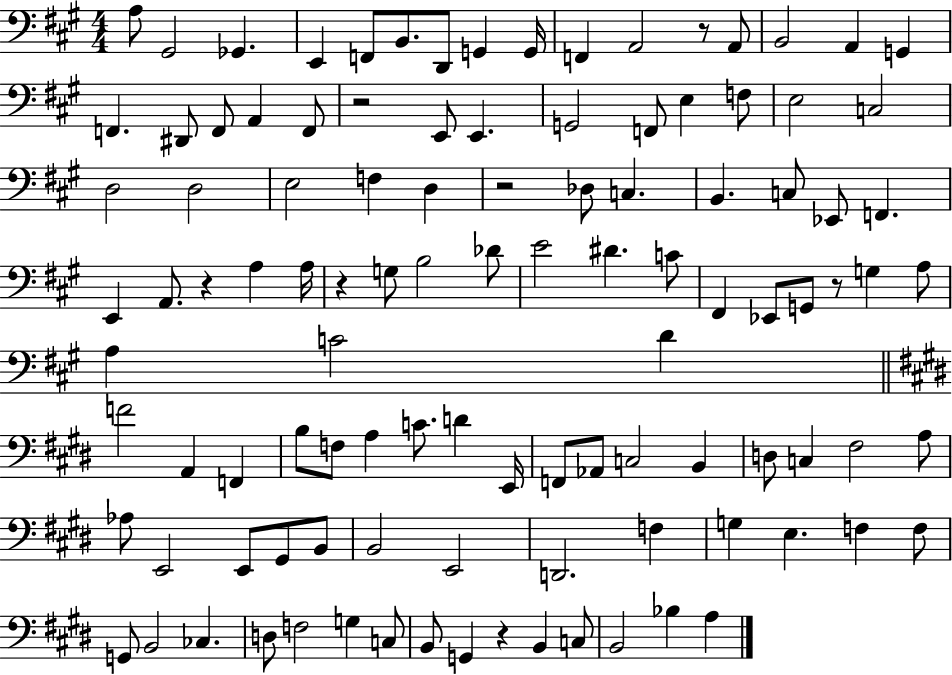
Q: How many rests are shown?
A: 7